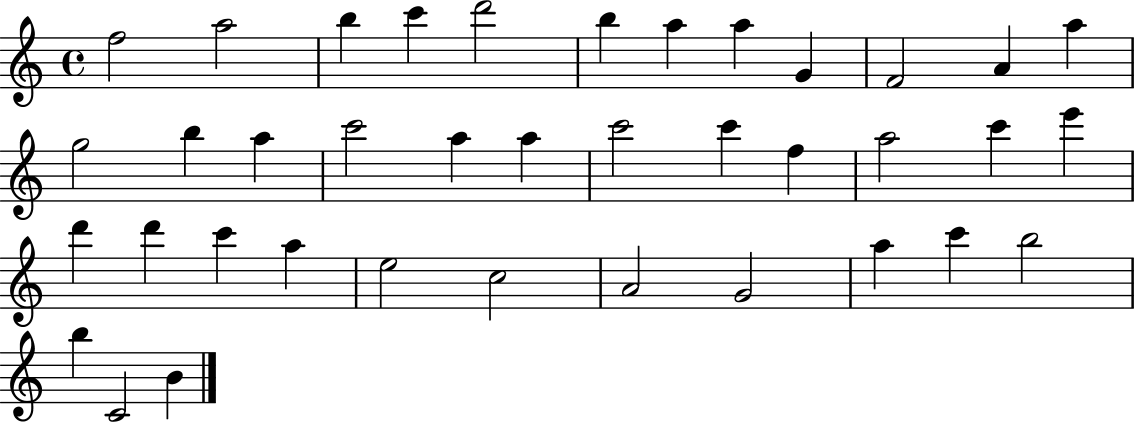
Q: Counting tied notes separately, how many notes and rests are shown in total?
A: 38